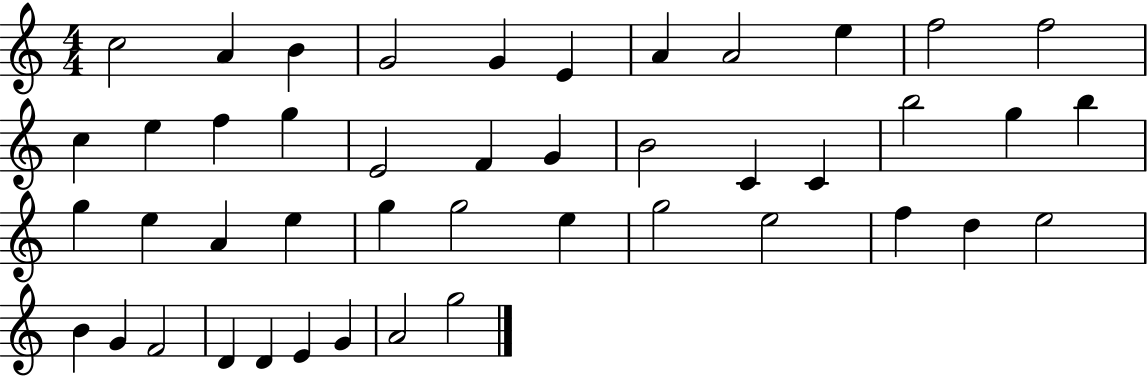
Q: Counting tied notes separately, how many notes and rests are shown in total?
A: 45